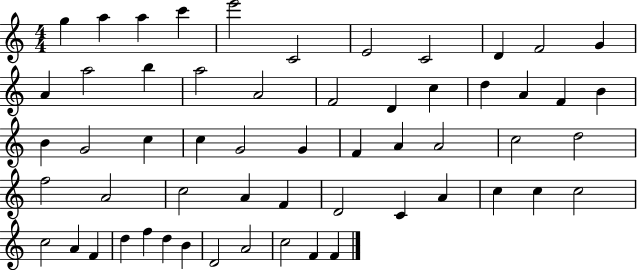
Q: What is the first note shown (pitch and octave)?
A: G5